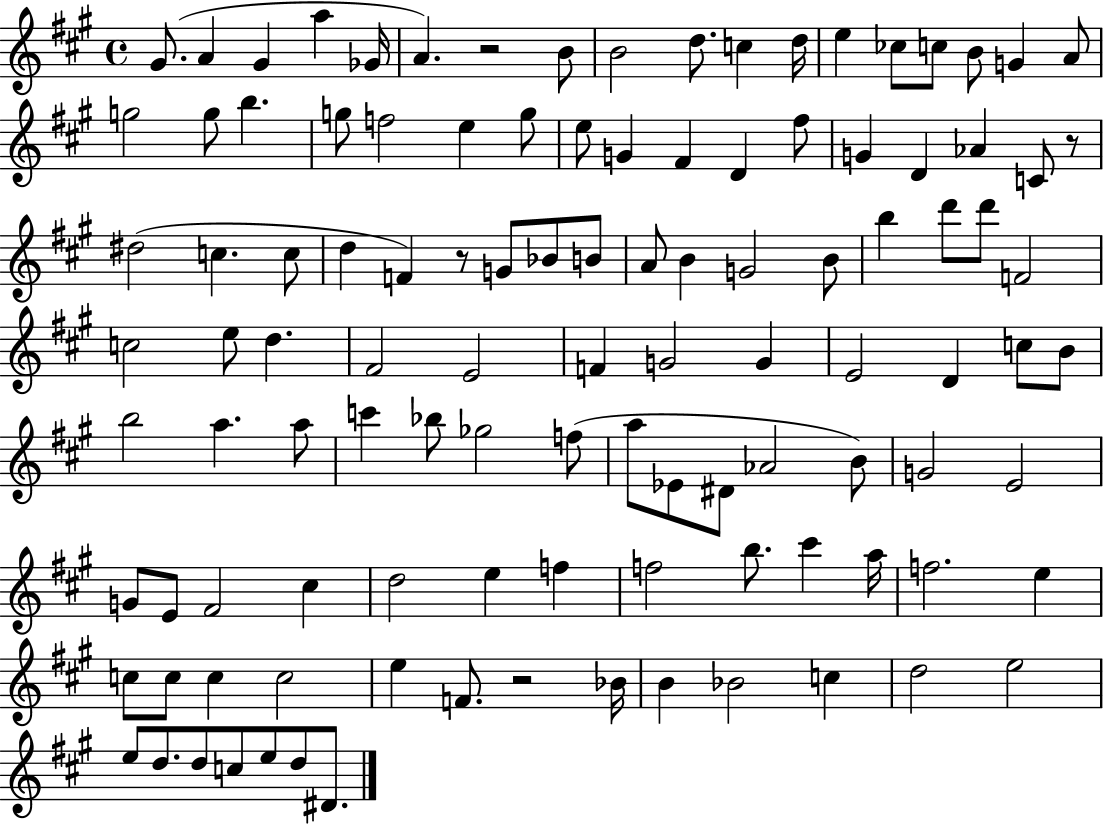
G#4/e. A4/q G#4/q A5/q Gb4/s A4/q. R/h B4/e B4/h D5/e. C5/q D5/s E5/q Cb5/e C5/e B4/e G4/q A4/e G5/h G5/e B5/q. G5/e F5/h E5/q G5/e E5/e G4/q F#4/q D4/q F#5/e G4/q D4/q Ab4/q C4/e R/e D#5/h C5/q. C5/e D5/q F4/q R/e G4/e Bb4/e B4/e A4/e B4/q G4/h B4/e B5/q D6/e D6/e F4/h C5/h E5/e D5/q. F#4/h E4/h F4/q G4/h G4/q E4/h D4/q C5/e B4/e B5/h A5/q. A5/e C6/q Bb5/e Gb5/h F5/e A5/e Eb4/e D#4/e Ab4/h B4/e G4/h E4/h G4/e E4/e F#4/h C#5/q D5/h E5/q F5/q F5/h B5/e. C#6/q A5/s F5/h. E5/q C5/e C5/e C5/q C5/h E5/q F4/e. R/h Bb4/s B4/q Bb4/h C5/q D5/h E5/h E5/e D5/e. D5/e C5/e E5/e D5/e D#4/e.